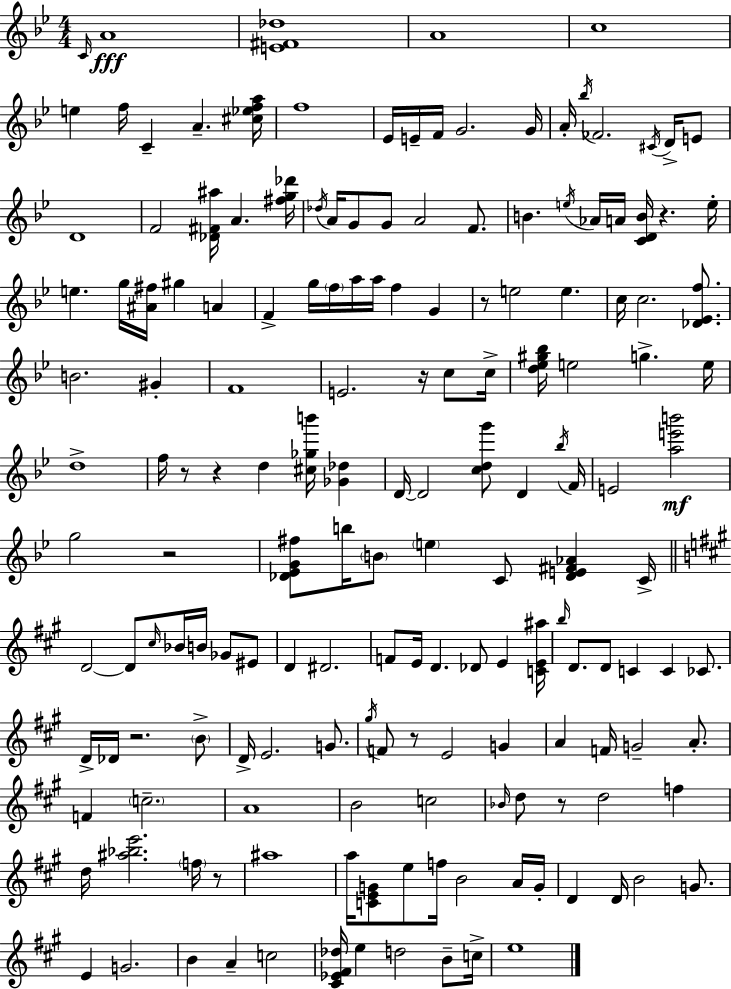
X:1
T:
M:4/4
L:1/8
K:Gm
{C/2} !fff!A8 | [=E^F_d]8 | A8 | c8 |
=e2 f/2 !tenuto!C2 !tenuto!A3 [^c_efa]/2 | f8 | E/2 !tenuto!=E/2 F/2 G6 G/2 | .A/2 {/b/2} _F6 {/^C/2} !accent!D/2 =E |
D8 | F4 [_D^F^a]/2 =A3 [^fg_d']/2 | {/_d/2} A/2 G G A4 F3/2 | =B3 {/=e/2} _A/2 =A/2 [CD=B]/2 z3 .=e/2 |
=e3 g/2 [^A^f]/2 ^g2 =A2 | !accent!F2 g/2 f/2 a/2 a/2 f2 G2 | z =e4 =e3 | c/2 c6 [_DEf]3/2 |
=B6 .^G2 | F8 | =E6 z/2 c !accent!c/2 | [de^gb]/2 =e4 !accent!=g3 =e/2 |
!accent!d8 | f/2 z z2 d2 [^c_g=b']/2 [_G_d]2 | D/2- D4 [cdg'] D2 {/b/2} F/2 | =E4 !mf![a=e'=b']4 |
g4 z4 | [_DEG^f] =b/2 =B =e2 C [_D=E^F_A]2 !accent!C/2 ||
K:A
D4- D {c/2} _B/2 =B/2 _G ^E | D2 ^D6 | =F E/2 D3 _D E2 [=CE^a]/2 | {b/2} D3/2 D =C2 =C2 _C3/2 |
!accent!D/2 _D/2 z6 !accent!B | !accent!D/2 E6 =G3/2 | {/g/2} =F z E4 =G2 | A2 =F/2 !tenuto!=G4 .A3/2 |
=F2 !tenuto!=c6 | A8 | B4 =c4 | {_B/2} d z d4 =f2 |
d/2 [^a_be']6 =f/2 z | ^a8 | a/2 [=CE=G] e =f/2 B4 A/2 .=G/2 | D2 D/2 B4 =G3/2 |
E2 =G6 | B2 !tenuto!A2 =c4 | [C_EF_d]/2 =e2 =d4 !tenuto!B !accent!=c/2 | e8 |]